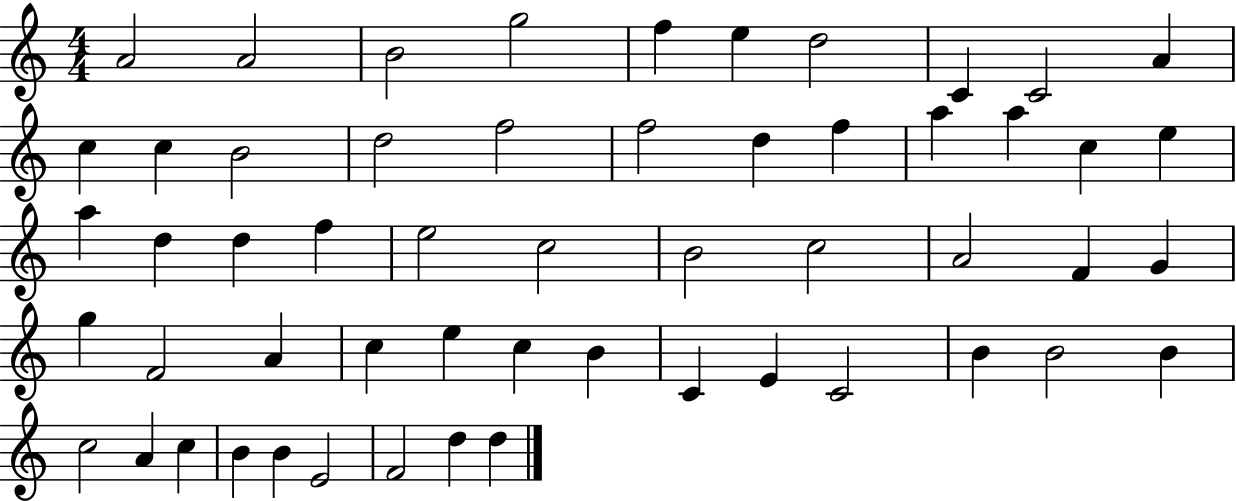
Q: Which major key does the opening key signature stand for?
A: C major